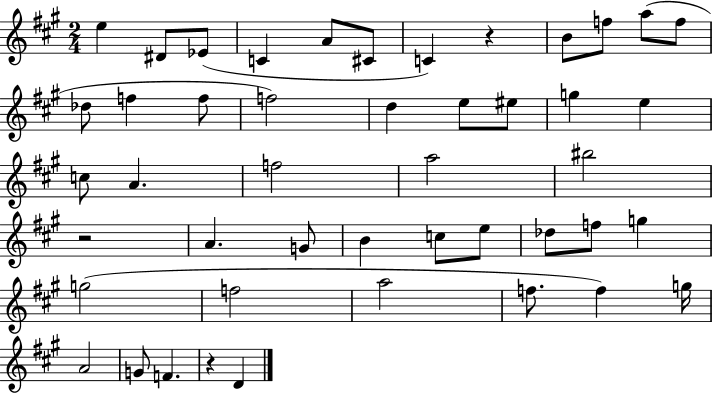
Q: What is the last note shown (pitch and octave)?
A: D4